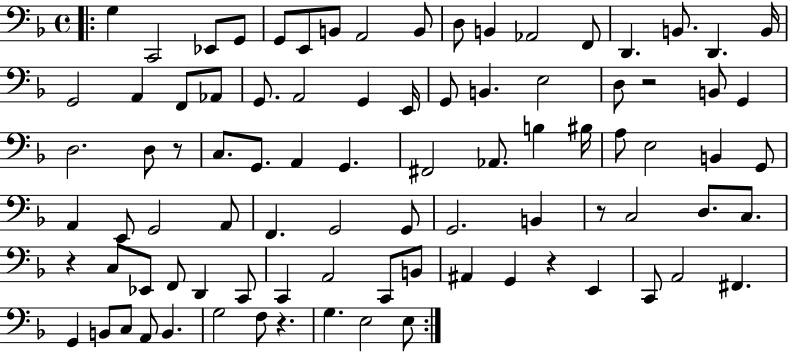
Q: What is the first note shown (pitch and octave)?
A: G3